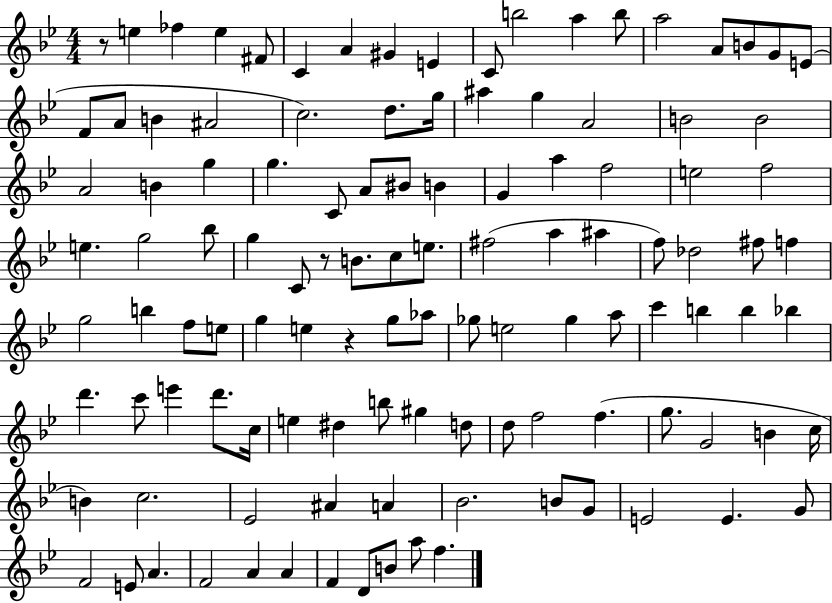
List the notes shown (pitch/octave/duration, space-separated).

R/e E5/q Fb5/q E5/q F#4/e C4/q A4/q G#4/q E4/q C4/e B5/h A5/q B5/e A5/h A4/e B4/e G4/e E4/e F4/e A4/e B4/q A#4/h C5/h. D5/e. G5/s A#5/q G5/q A4/h B4/h B4/h A4/h B4/q G5/q G5/q. C4/e A4/e B#4/e B4/q G4/q A5/q F5/h E5/h F5/h E5/q. G5/h Bb5/e G5/q C4/e R/e B4/e. C5/e E5/e. F#5/h A5/q A#5/q F5/e Db5/h F#5/e F5/q G5/h B5/q F5/e E5/e G5/q E5/q R/q G5/e Ab5/e Gb5/e E5/h Gb5/q A5/e C6/q B5/q B5/q Bb5/q D6/q. C6/e E6/q D6/e. C5/s E5/q D#5/q B5/e G#5/q D5/e D5/e F5/h F5/q. G5/e. G4/h B4/q C5/s B4/q C5/h. Eb4/h A#4/q A4/q Bb4/h. B4/e G4/e E4/h E4/q. G4/e F4/h E4/e A4/q. F4/h A4/q A4/q F4/q D4/e B4/e A5/e F5/q.